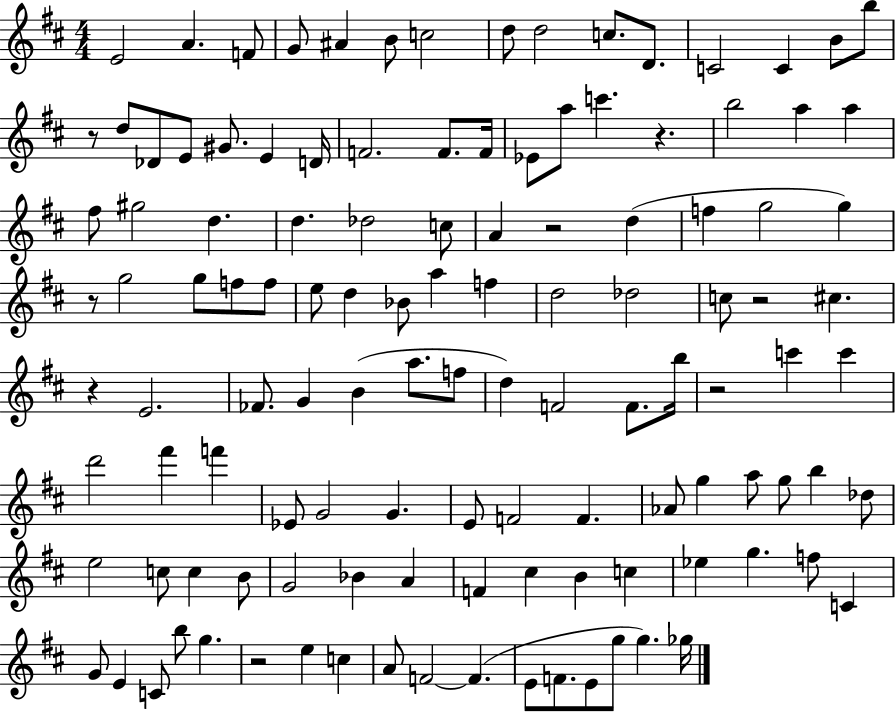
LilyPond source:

{
  \clef treble
  \numericTimeSignature
  \time 4/4
  \key d \major
  e'2 a'4. f'8 | g'8 ais'4 b'8 c''2 | d''8 d''2 c''8. d'8. | c'2 c'4 b'8 b''8 | \break r8 d''8 des'8 e'8 gis'8. e'4 d'16 | f'2. f'8. f'16 | ees'8 a''8 c'''4. r4. | b''2 a''4 a''4 | \break fis''8 gis''2 d''4. | d''4. des''2 c''8 | a'4 r2 d''4( | f''4 g''2 g''4) | \break r8 g''2 g''8 f''8 f''8 | e''8 d''4 bes'8 a''4 f''4 | d''2 des''2 | c''8 r2 cis''4. | \break r4 e'2. | fes'8. g'4 b'4( a''8. f''8 | d''4) f'2 f'8. b''16 | r2 c'''4 c'''4 | \break d'''2 fis'''4 f'''4 | ees'8 g'2 g'4. | e'8 f'2 f'4. | aes'8 g''4 a''8 g''8 b''4 des''8 | \break e''2 c''8 c''4 b'8 | g'2 bes'4 a'4 | f'4 cis''4 b'4 c''4 | ees''4 g''4. f''8 c'4 | \break g'8 e'4 c'8 b''8 g''4. | r2 e''4 c''4 | a'8 f'2~ f'4.( | e'8 f'8. e'8 g''8 g''4.) ges''16 | \break \bar "|."
}